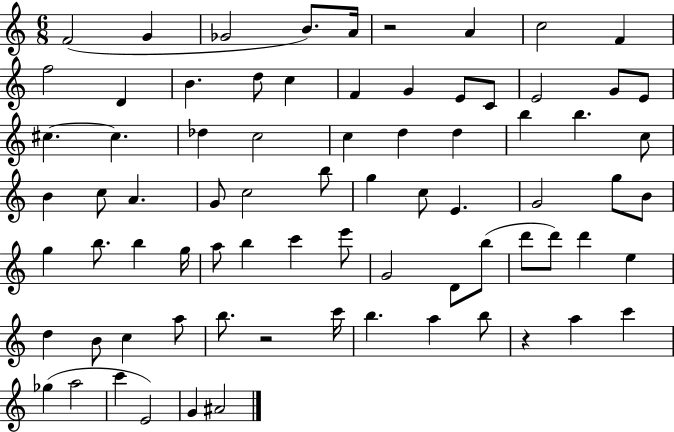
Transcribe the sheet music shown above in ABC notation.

X:1
T:
M:6/8
L:1/8
K:C
(F4 G2 | _G4 B3/2) A/2 | z4 A2 | c4 F2 |
f4 D2 | B3 d c2 | F2 G2 E C | E4 G E |
^c3- ^c3 | _d2 c4 | c2 d2 d2 | b2 b3 c |
B2 c A3 | G c4 b | g2 c E3 | G4 g B |
g2 b3/2 b2 g/2 | a b2 c'2 e' | G4 D (b | d' d') d'2 e2 |
d2 B c2 a | b3/2 z4 c'/2 | b3 a2 b | z2 a2 c'2 |
(_g2 a4 | c'2 E4) | G2 ^A4 |]